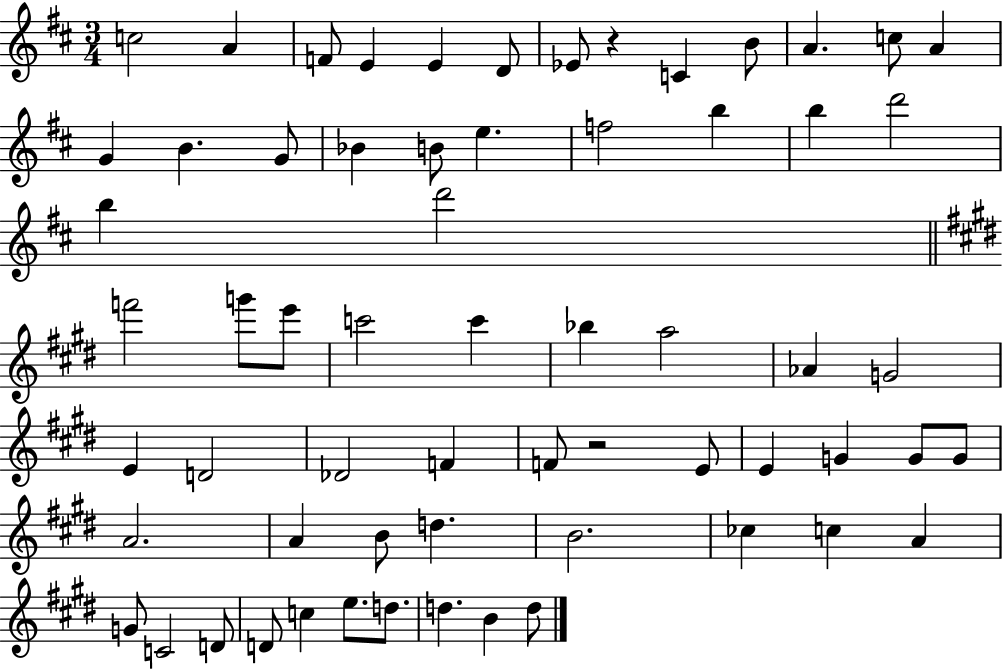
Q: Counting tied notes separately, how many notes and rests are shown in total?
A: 63